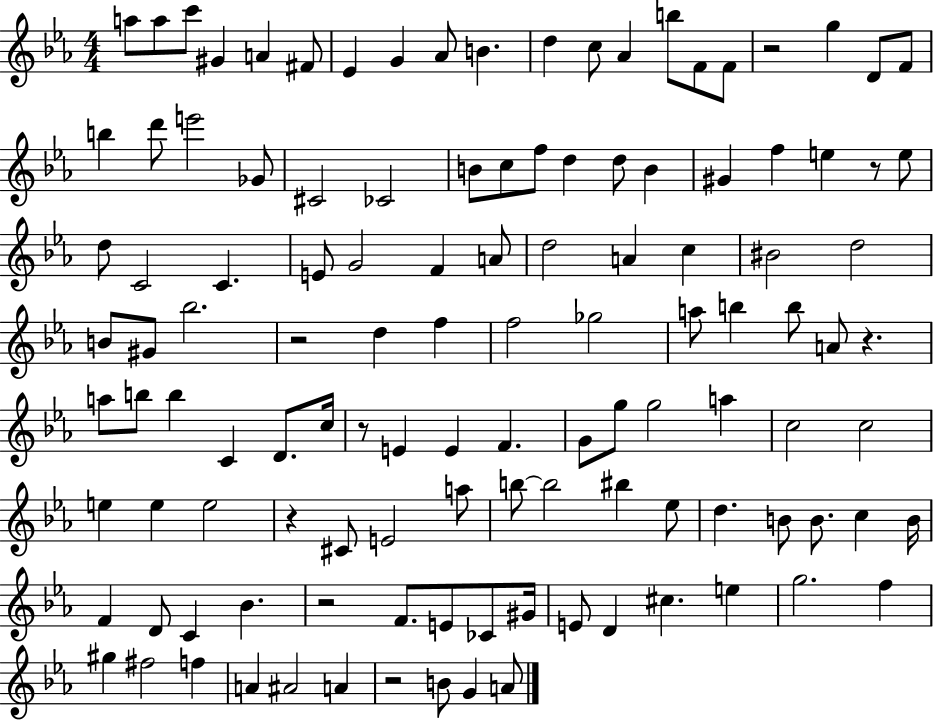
A5/e A5/e C6/e G#4/q A4/q F#4/e Eb4/q G4/q Ab4/e B4/q. D5/q C5/e Ab4/q B5/e F4/e F4/e R/h G5/q D4/e F4/e B5/q D6/e E6/h Gb4/e C#4/h Cb4/h B4/e C5/e F5/e D5/q D5/e B4/q G#4/q F5/q E5/q R/e E5/e D5/e C4/h C4/q. E4/e G4/h F4/q A4/e D5/h A4/q C5/q B#4/h D5/h B4/e G#4/e Bb5/h. R/h D5/q F5/q F5/h Gb5/h A5/e B5/q B5/e A4/e R/q. A5/e B5/e B5/q C4/q D4/e. C5/s R/e E4/q E4/q F4/q. G4/e G5/e G5/h A5/q C5/h C5/h E5/q E5/q E5/h R/q C#4/e E4/h A5/e B5/e B5/h B#5/q Eb5/e D5/q. B4/e B4/e. C5/q B4/s F4/q D4/e C4/q Bb4/q. R/h F4/e. E4/e Cb4/e G#4/s E4/e D4/q C#5/q. E5/q G5/h. F5/q G#5/q F#5/h F5/q A4/q A#4/h A4/q R/h B4/e G4/q A4/e